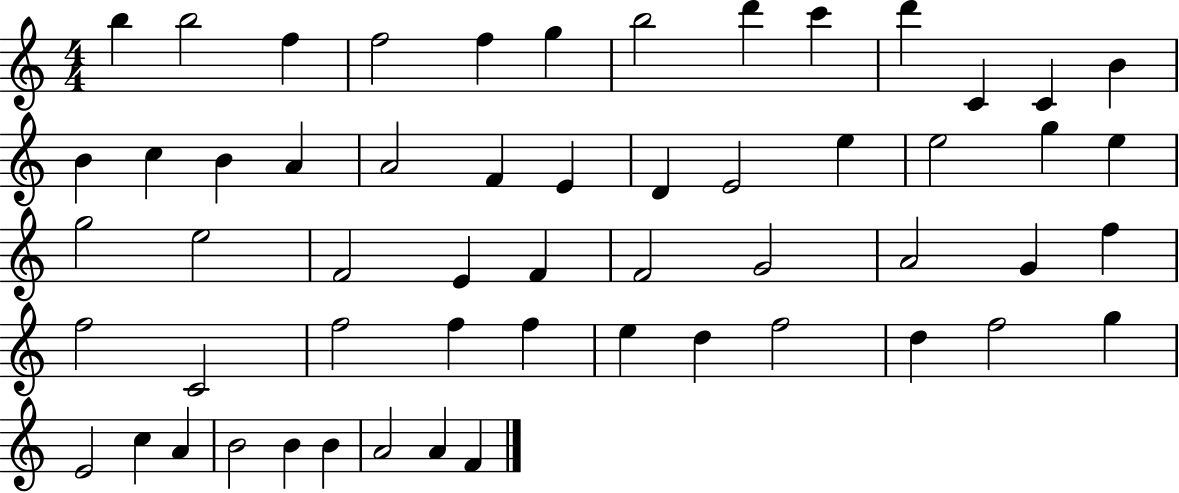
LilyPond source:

{
  \clef treble
  \numericTimeSignature
  \time 4/4
  \key c \major
  b''4 b''2 f''4 | f''2 f''4 g''4 | b''2 d'''4 c'''4 | d'''4 c'4 c'4 b'4 | \break b'4 c''4 b'4 a'4 | a'2 f'4 e'4 | d'4 e'2 e''4 | e''2 g''4 e''4 | \break g''2 e''2 | f'2 e'4 f'4 | f'2 g'2 | a'2 g'4 f''4 | \break f''2 c'2 | f''2 f''4 f''4 | e''4 d''4 f''2 | d''4 f''2 g''4 | \break e'2 c''4 a'4 | b'2 b'4 b'4 | a'2 a'4 f'4 | \bar "|."
}